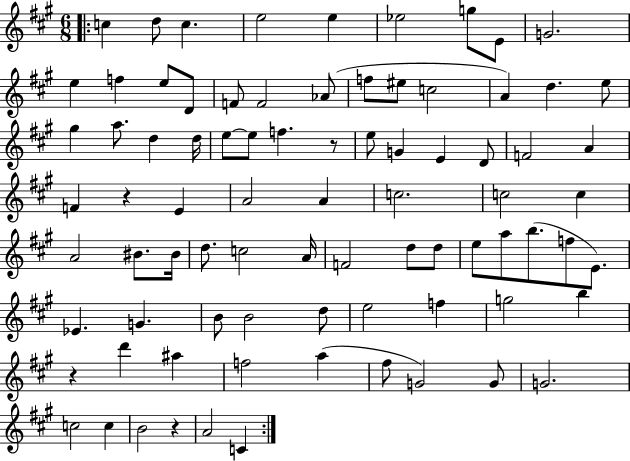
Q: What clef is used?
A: treble